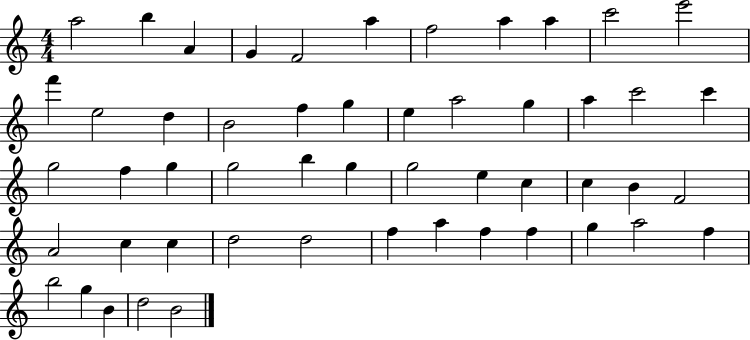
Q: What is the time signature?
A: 4/4